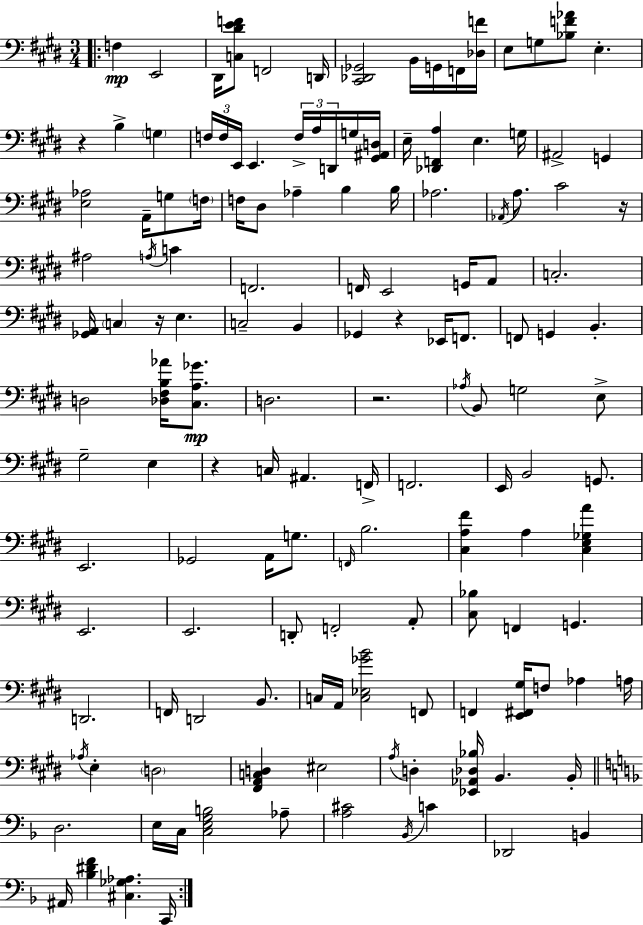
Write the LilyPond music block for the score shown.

{
  \clef bass
  \numericTimeSignature
  \time 3/4
  \key e \major
  \repeat volta 2 { \bar ".|:" f4\mp e,2 | dis,16 <c dis' e' f'>8 f,2 d,16 | <cis, des, ges,>2 b,16 g,16 f,16 <des f'>16 | e8 g8 <bes f' aes'>8 e4.-. | \break r4 b4-> \parenthesize g4 | \tuplet 3/2 { f16 f16 e,16 } e,4. \tuplet 3/2 { f16-> a16 d,16 } g16 <gis, ais, d>16 | e16-- <des, f, a>4 e4. g16 | ais,2-> g,4 | \break <e aes>2 a,16-- g8 \parenthesize f16 | f16 dis8 aes4-- b4 b16 | aes2. | \acciaccatura { aes,16 } a8. cis'2 r16 | \break ais2 \acciaccatura { a16 } c'4 | f,2. | f,16 e,2 g,16 a,8 | c2.-. | \break <ges, a,>16 \parenthesize c4 r16 e4. | c2-- b,4 | ges,4 r4 ees,16 f,8. | f,8 g,4 b,4.-. | \break d2 <des fis b aes'>16 <cis a ges'>8.\mp | d2. | r2. | \acciaccatura { aes16 } b,8 g2 e8-> | \break gis2-- e4 | r4 c16 ais,4. f,16-> | f,2. | e,16 b,2 g,8. | \break e,2. | ges,2 a,16 g8. | \grace { f,16 } b2. | <cis a fis'>4 a4 <cis e ges a'>4 | \break e,2. | e,2. | d,8-. f,2-. a,8-. | <cis bes>8 f,4 g,4. | \break d,2. | f,16 d,2 b,8. | c16 a,16 <c ees ges' b'>2 f,8 | f,4 <e, fis, gis>16 f8 aes4 a16 | \break \acciaccatura { aes16 } e4-. \parenthesize d2 | <fis, a, c d>4 eis2 | \acciaccatura { a16 } d4-. <ees, aes, des bes>16 b,4. b,16-. | \bar "||" \break \key f \major d2. | e16 c16 <c e g b>2 aes8-- | <a cis'>2 \acciaccatura { bes,16 } c'4 | des,2 b,4 | \break ais,16 <bes dis' f'>4 <cis ges aes>4. c,16 | }
}